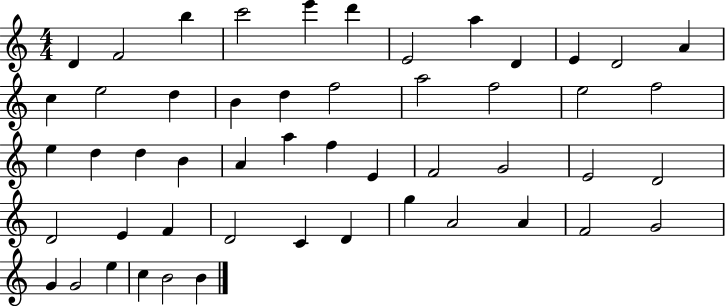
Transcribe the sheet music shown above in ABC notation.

X:1
T:
M:4/4
L:1/8
K:C
D2 F4 b2 | c'4 e'2 d'2 | E4 a2 D2 | E2 D4 A2 |
c2 e4 d2 | B2 d2 f4 | a4 f4 | e4 f4 |
e2 d2 d2 B2 | A2 a2 f2 E2 | F4 G4 | E4 D4 |
D4 E2 F2 | D4 C2 D2 | g2 A4 A2 | F4 G4 |
G2 G4 e2 | c2 B4 B2 |]